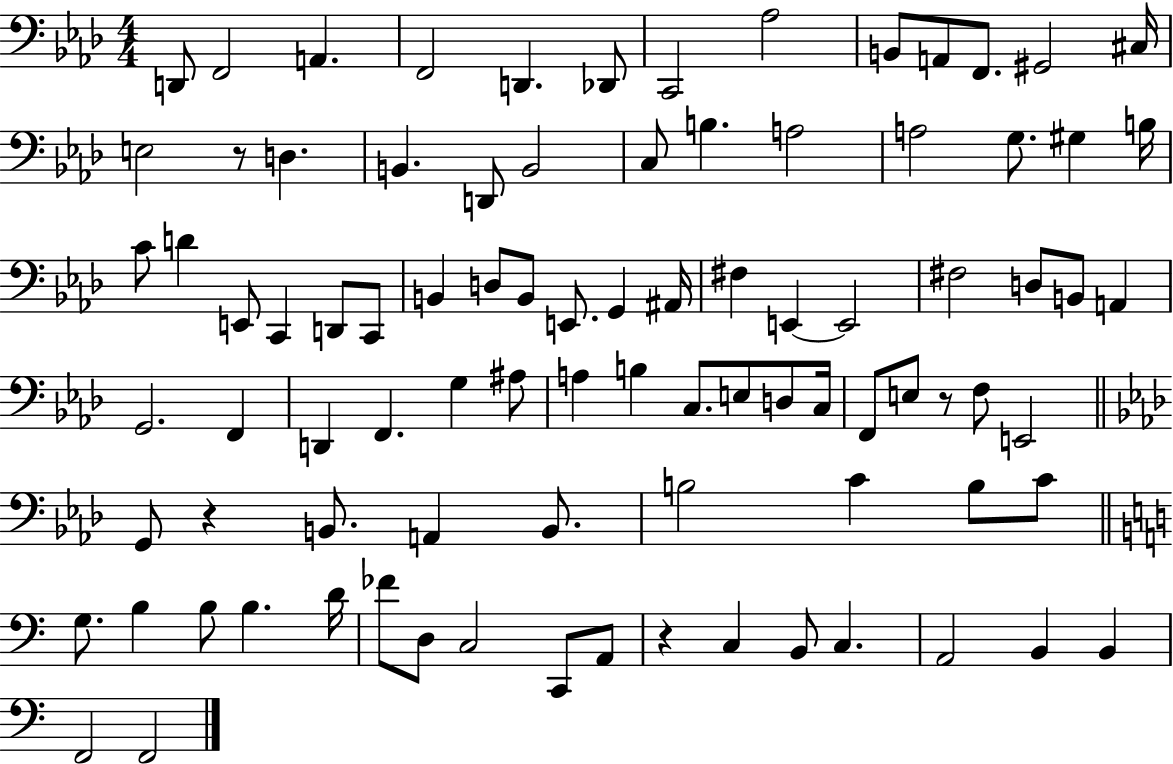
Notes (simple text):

D2/e F2/h A2/q. F2/h D2/q. Db2/e C2/h Ab3/h B2/e A2/e F2/e. G#2/h C#3/s E3/h R/e D3/q. B2/q. D2/e B2/h C3/e B3/q. A3/h A3/h G3/e. G#3/q B3/s C4/e D4/q E2/e C2/q D2/e C2/e B2/q D3/e B2/e E2/e. G2/q A#2/s F#3/q E2/q E2/h F#3/h D3/e B2/e A2/q G2/h. F2/q D2/q F2/q. G3/q A#3/e A3/q B3/q C3/e. E3/e D3/e C3/s F2/e E3/e R/e F3/e E2/h G2/e R/q B2/e. A2/q B2/e. B3/h C4/q B3/e C4/e G3/e. B3/q B3/e B3/q. D4/s Fb4/e D3/e C3/h C2/e A2/e R/q C3/q B2/e C3/q. A2/h B2/q B2/q F2/h F2/h